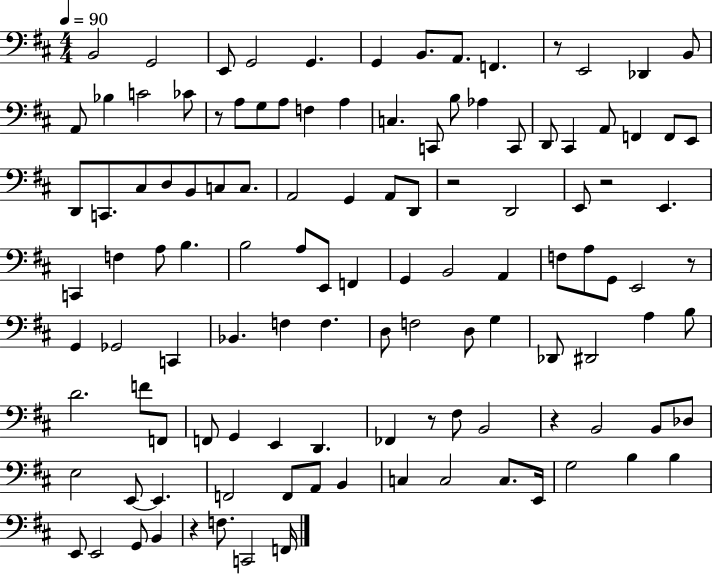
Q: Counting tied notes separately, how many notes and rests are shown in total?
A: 117